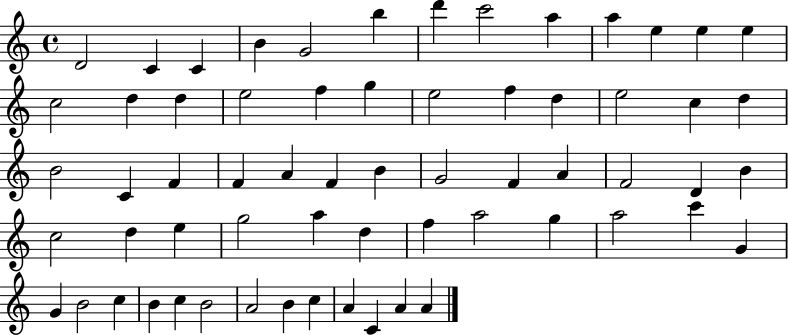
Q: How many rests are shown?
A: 0